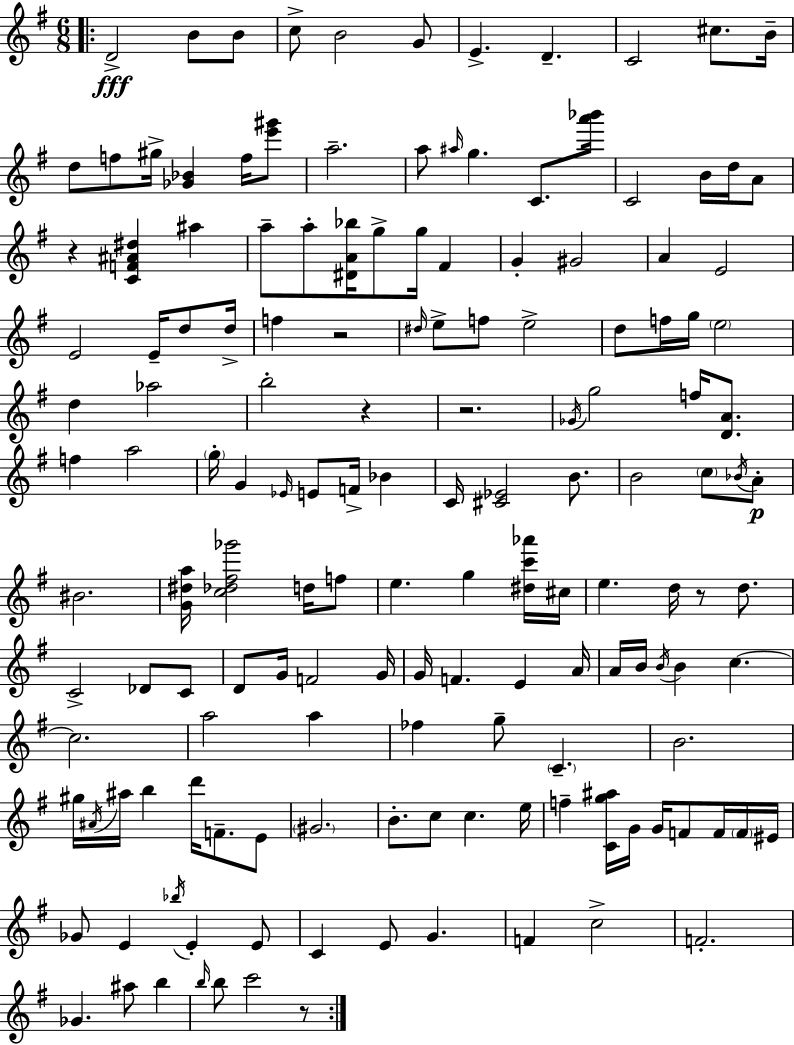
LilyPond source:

{
  \clef treble
  \numericTimeSignature
  \time 6/8
  \key g \major
  \repeat volta 2 { \bar ".|:" d'2->\fff b'8 b'8 | c''8-> b'2 g'8 | e'4.-> d'4.-- | c'2 cis''8. b'16-- | \break d''8 f''8 gis''16-> <ges' bes'>4 f''16 <e''' gis'''>8 | a''2.-- | a''8 \grace { ais''16 } g''4. c'8. <a''' bes'''>16 | c'2 b'16 d''16 a'8 | \break r4 <c' f' ais' dis''>4 ais''4 | a''8-- a''8-. <dis' a' bes''>16 g''8-> g''16 fis'4 | g'4-. gis'2 | a'4 e'2 | \break e'2 e'16-- d''8 d''16-> | f''4 r2 | \grace { dis''16 } e''8-> f''8 e''2-> | d''8 f''16 g''16 \parenthesize e''2 | \break d''4 aes''2 | b''2-. r4 | r2. | \acciaccatura { ges'16 } g''2 f''16 <d' a'>8. | \break f''4 a''2 | \parenthesize g''16-. g'4 \grace { ees'16 } e'8 f'16-> bes'4 | c'16 <cis' ees'>2 b'8. | b'2 \parenthesize c''8 \acciaccatura { bes'16 }\p a'8-. | \break bis'2. | <g' dis'' a''>16 <c'' des'' fis'' ges'''>2 d''16 f''8 | e''4. g''4 <dis'' c''' aes'''>16 cis''16 | e''4. d''16 r8 d''8. | \break c'2-> des'8 c'8 | d'8 g'16 f'2 g'16 | g'16 f'4. e'4 a'16 | a'16 b'16 \acciaccatura { b'16 } b'4 c''4.~ | \break c''2. | a''2 a''4 | fes''4 g''8-- \parenthesize c'4.-- | b'2. | \break gis''16 \acciaccatura { ais'16 } ais''16 b''4 d'''16 f'8.-- e'8 | \parenthesize gis'2. | b'8.-. c''8 c''4. e''16 | f''4-- <c' g'' ais''>16 g'16 g'16 f'8 f'16 \parenthesize f'16 eis'16 | \break ges'8 e'4 \acciaccatura { bes''16 } e'4-. e'8 | c'4 e'8 g'4. | f'4 c''2-> | f'2.-. | \break ges'4. ais''8 b''4 | \grace { b''16 } b''8 c'''2 r8 | }
}